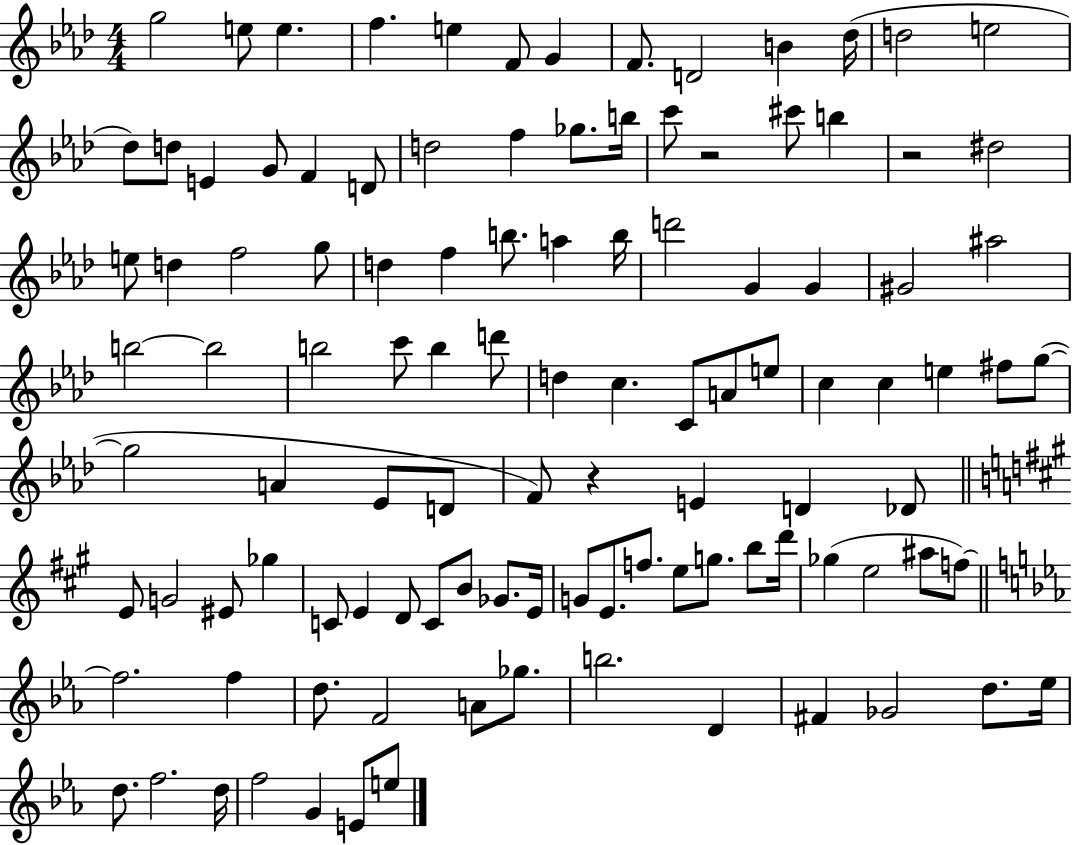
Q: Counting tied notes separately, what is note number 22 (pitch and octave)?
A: Gb5